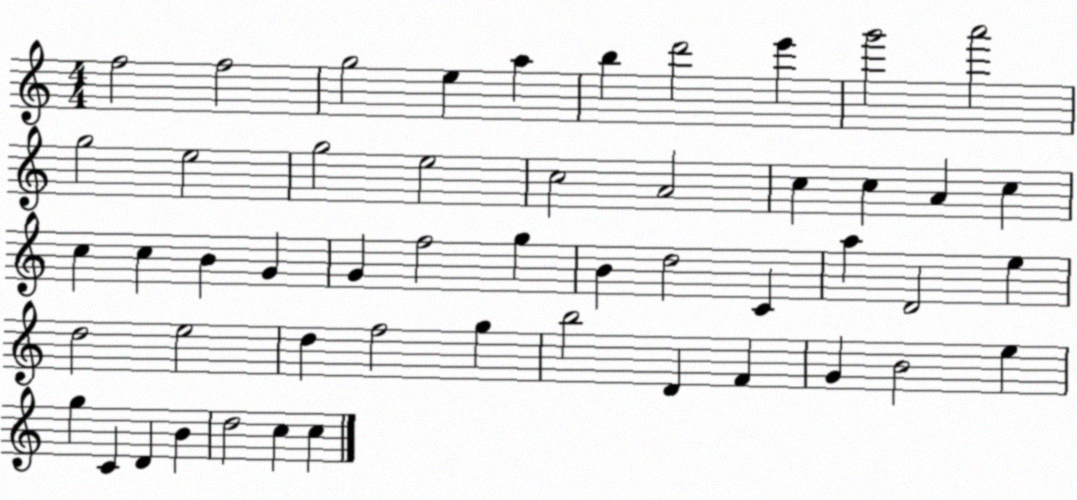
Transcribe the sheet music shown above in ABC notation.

X:1
T:
M:4/4
L:1/8
K:C
f4 f4 | g4 e2 a2 | b2 d'4 e'2 | g'4 a'4 |
g4 e4 | g4 e4 | c4 A4 | c2 c2 A2 c2 |
c2 c2 B2 G2 | G2 f4 g2 | B2 d4 C2 | a2 D4 e2 |
d4 e4 | d2 f4 g2 | b4 D2 F2 | G2 B4 e2 |
g2 C2 D2 B2 | d4 c2 c2 |]